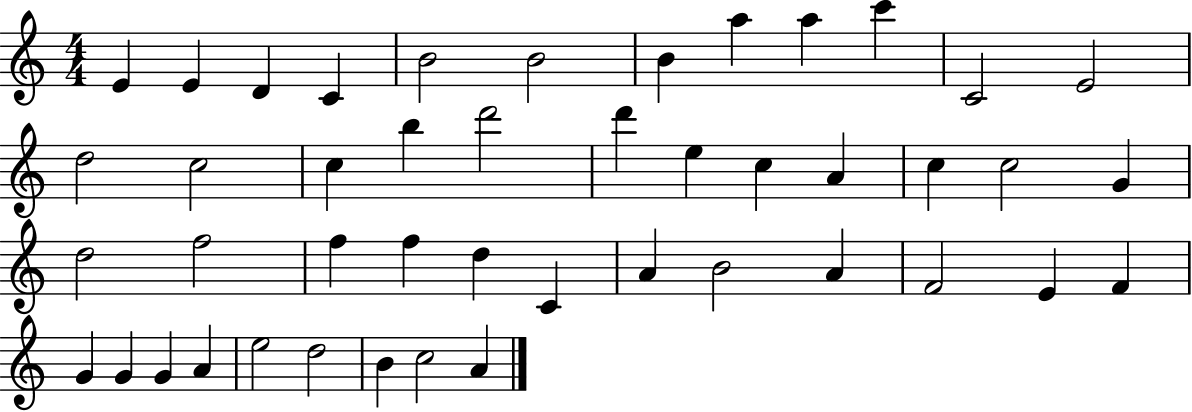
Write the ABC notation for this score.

X:1
T:
M:4/4
L:1/8
K:C
E2 E2 D2 C2 | B4 B4 | B2 a2 a2 c'2 | C4 E4 |
d4 c4 | c2 b2 d'4 | d'2 e2 c2 A2 | c2 c4 G2 |
d4 f4 | f2 f2 d2 C2 | A2 B4 A2 | F4 E2 F2 |
G2 G2 G2 A2 | e4 d4 | B2 c4 A2 |]